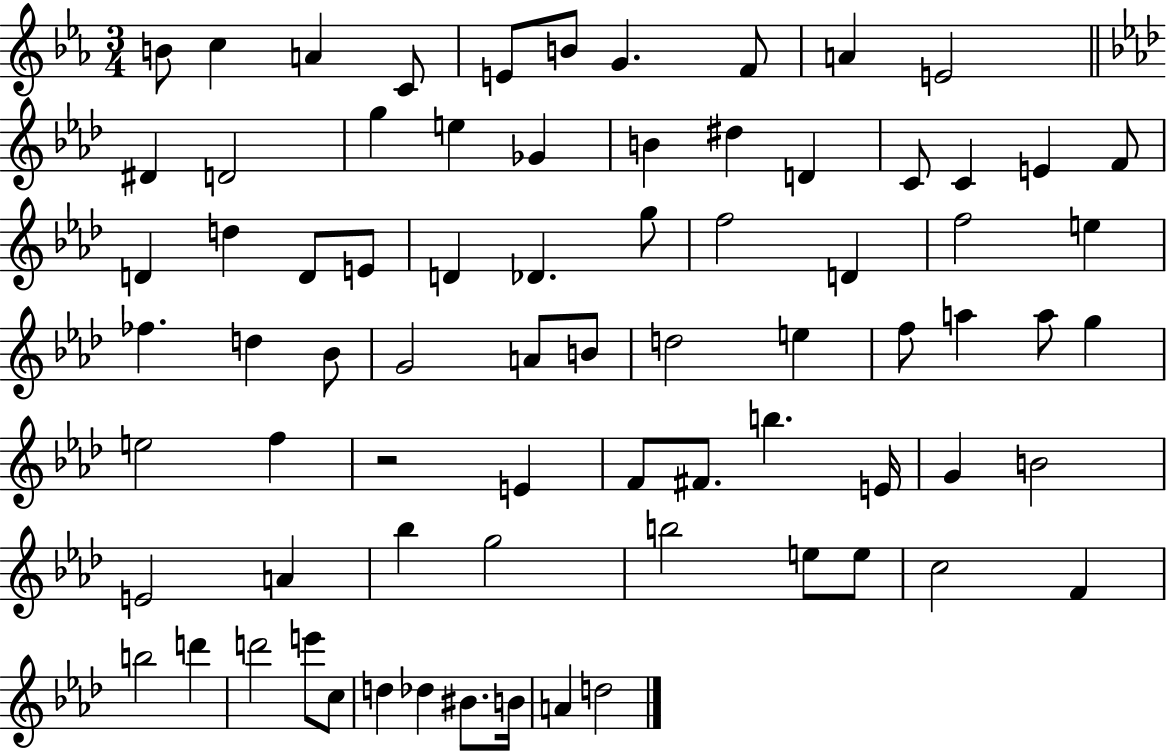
{
  \clef treble
  \numericTimeSignature
  \time 3/4
  \key ees \major
  b'8 c''4 a'4 c'8 | e'8 b'8 g'4. f'8 | a'4 e'2 | \bar "||" \break \key aes \major dis'4 d'2 | g''4 e''4 ges'4 | b'4 dis''4 d'4 | c'8 c'4 e'4 f'8 | \break d'4 d''4 d'8 e'8 | d'4 des'4. g''8 | f''2 d'4 | f''2 e''4 | \break fes''4. d''4 bes'8 | g'2 a'8 b'8 | d''2 e''4 | f''8 a''4 a''8 g''4 | \break e''2 f''4 | r2 e'4 | f'8 fis'8. b''4. e'16 | g'4 b'2 | \break e'2 a'4 | bes''4 g''2 | b''2 e''8 e''8 | c''2 f'4 | \break b''2 d'''4 | d'''2 e'''8 c''8 | d''4 des''4 bis'8. b'16 | a'4 d''2 | \break \bar "|."
}